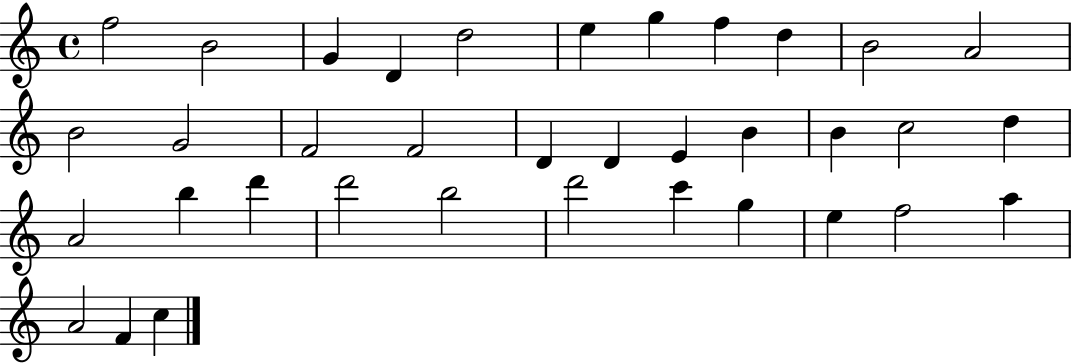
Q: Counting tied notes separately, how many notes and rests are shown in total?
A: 36